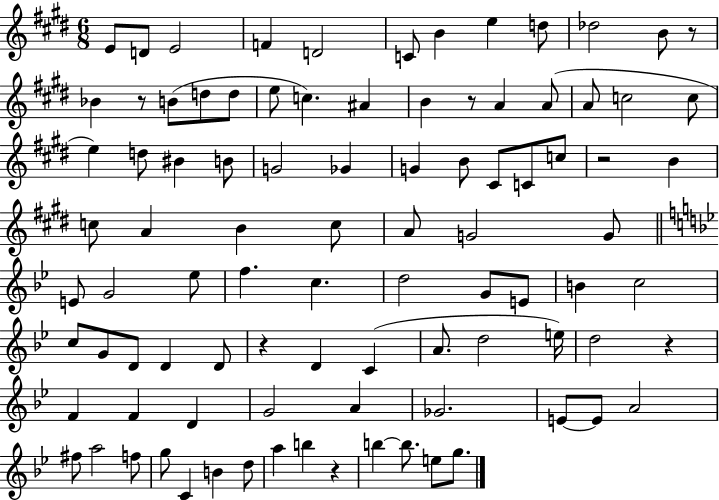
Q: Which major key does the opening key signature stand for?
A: E major